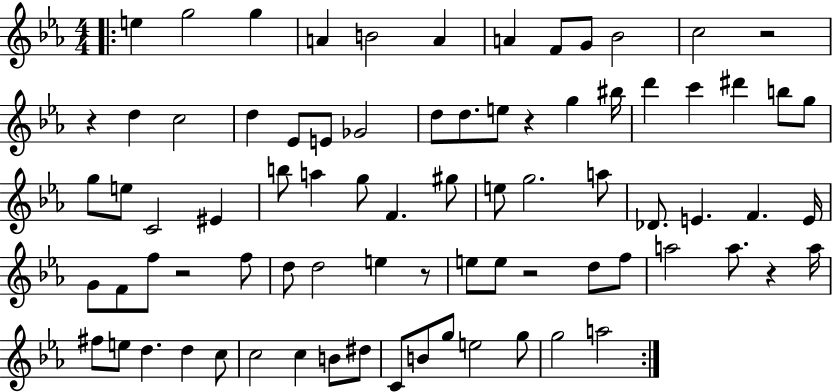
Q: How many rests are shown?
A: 7